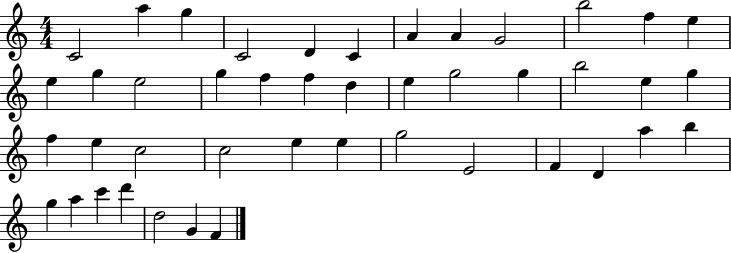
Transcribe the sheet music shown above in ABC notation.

X:1
T:
M:4/4
L:1/8
K:C
C4 a2 g2 | C4 D2 C2 | A2 A2 G4 | b4 f2 e2 |
e2 g2 e4 | g2 f2 f2 d2 | e2 g4 g2 | b4 e2 g2 |
f2 e2 c4 | c4 e2 e2 | g4 E4 | F2 D2 a2 b2 |
g2 a2 c'2 d'2 | d4 G2 F2 |]